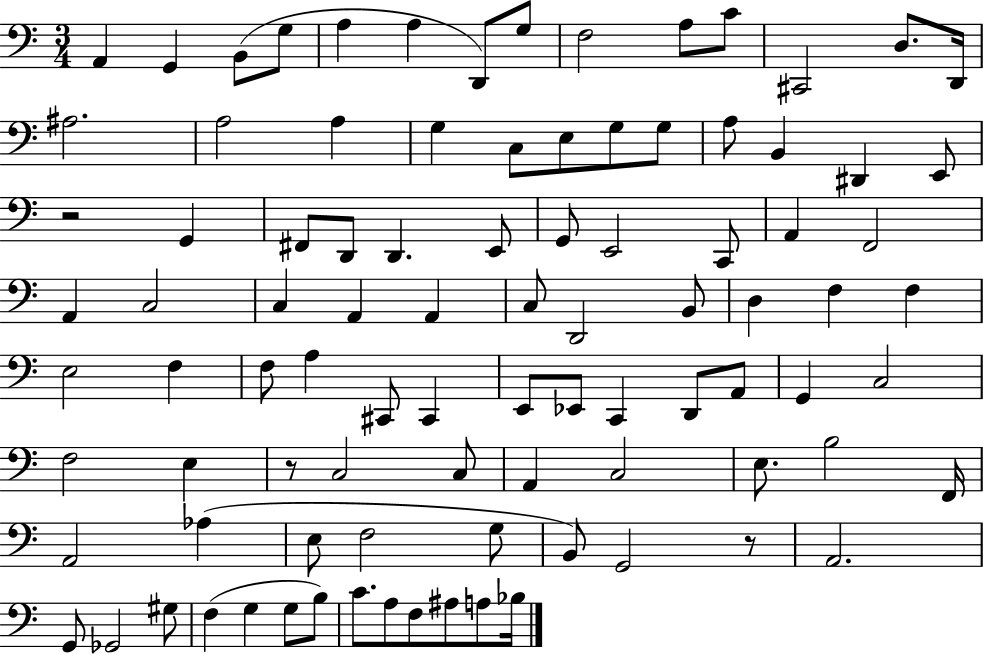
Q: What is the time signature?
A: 3/4